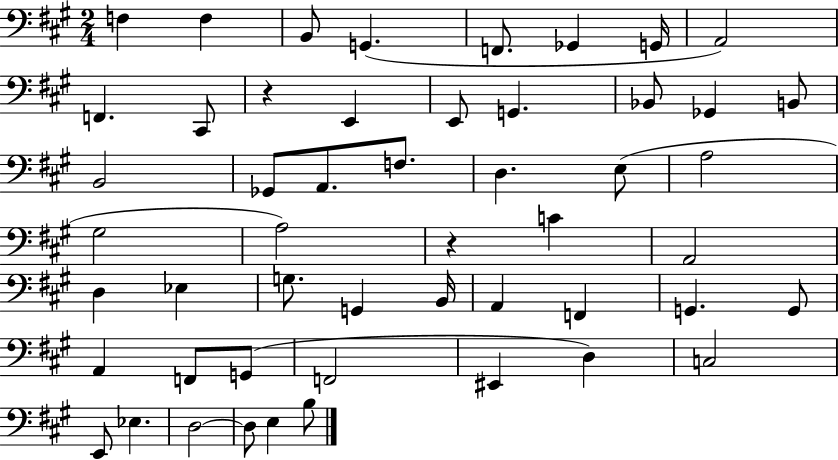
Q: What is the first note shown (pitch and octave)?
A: F3